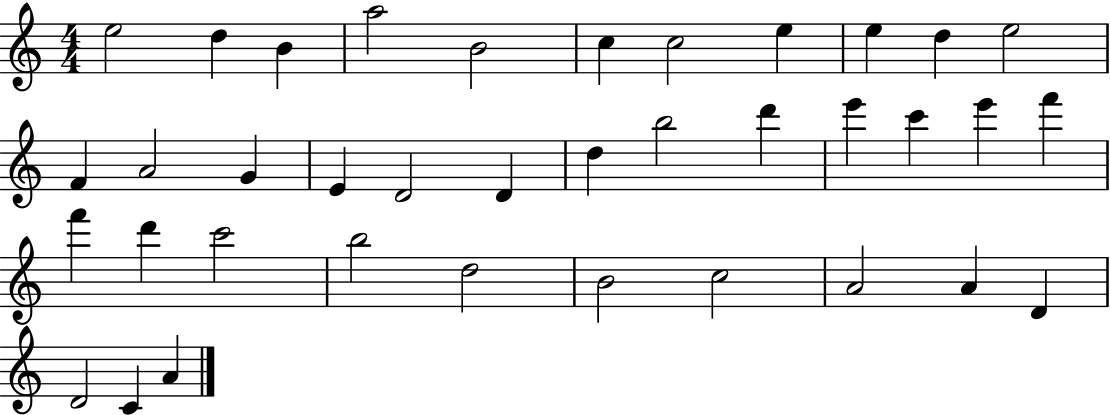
E5/h D5/q B4/q A5/h B4/h C5/q C5/h E5/q E5/q D5/q E5/h F4/q A4/h G4/q E4/q D4/h D4/q D5/q B5/h D6/q E6/q C6/q E6/q F6/q F6/q D6/q C6/h B5/h D5/h B4/h C5/h A4/h A4/q D4/q D4/h C4/q A4/q